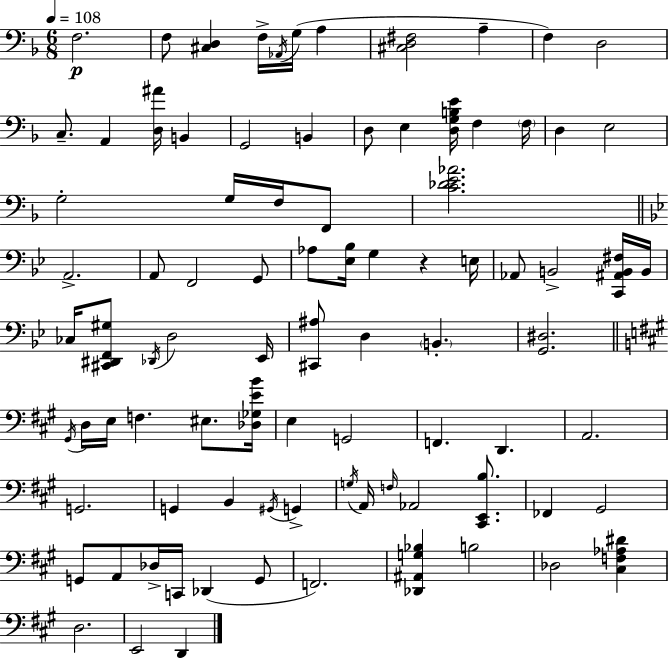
{
  \clef bass
  \numericTimeSignature
  \time 6/8
  \key d \minor
  \tempo 4 = 108
  f2.\p | f8 <cis d>4 f16-> \acciaccatura { aes,16 } g16( a4 | <cis d fis>2 a4-- | f4) d2 | \break c8.-- a,4 <d ais'>16 b,4 | g,2 b,4 | d8 e4 <d g b e'>16 f4 \parenthesize f16 | d4 e2 | \break g2-. g16 f16 f,8 | <c' des' e' aes'>2. | \bar "||" \break \key g \minor a,2.-> | a,8 f,2 g,8 | aes8 <ees bes>16 g4 r4 e16 | aes,8 b,2-> <c, ais, b, fis>16 b,16 | \break ces16 <cis, dis, f, gis>8 \acciaccatura { des,16 } d2 ees,16 | <cis, ais>8 d4 \parenthesize b,4.-. | <g, dis>2. | \bar "||" \break \key a \major \acciaccatura { gis,16 } d16 e16 f4. eis8. <des ges e' b'>16 | e4 g,2 | f,4. d,4. | a,2. | \break g,2. | g,4 b,4 \acciaccatura { gis,16 } g,4-> | \acciaccatura { g16 } a,16 \grace { f16 } aes,2 <cis, e, b>8. | fes,4 gis,2 | \break g,8 a,8 des16-> c,16 des,4( g,8 | f,2.) | <des, ais, g bes>4 b2 | des2 <cis f aes dis'>4 | \break d2. | e,2 d,4 | \bar "|."
}